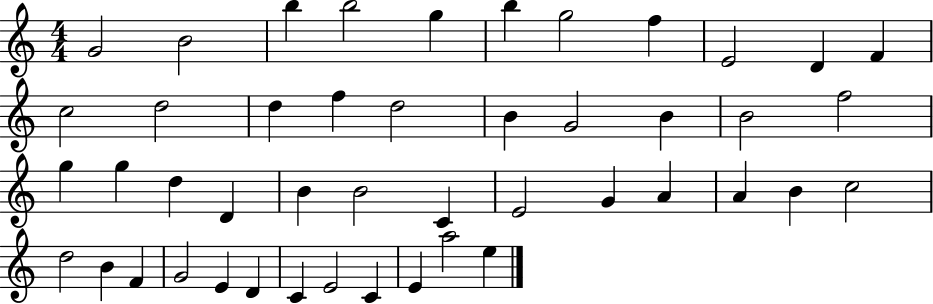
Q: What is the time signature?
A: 4/4